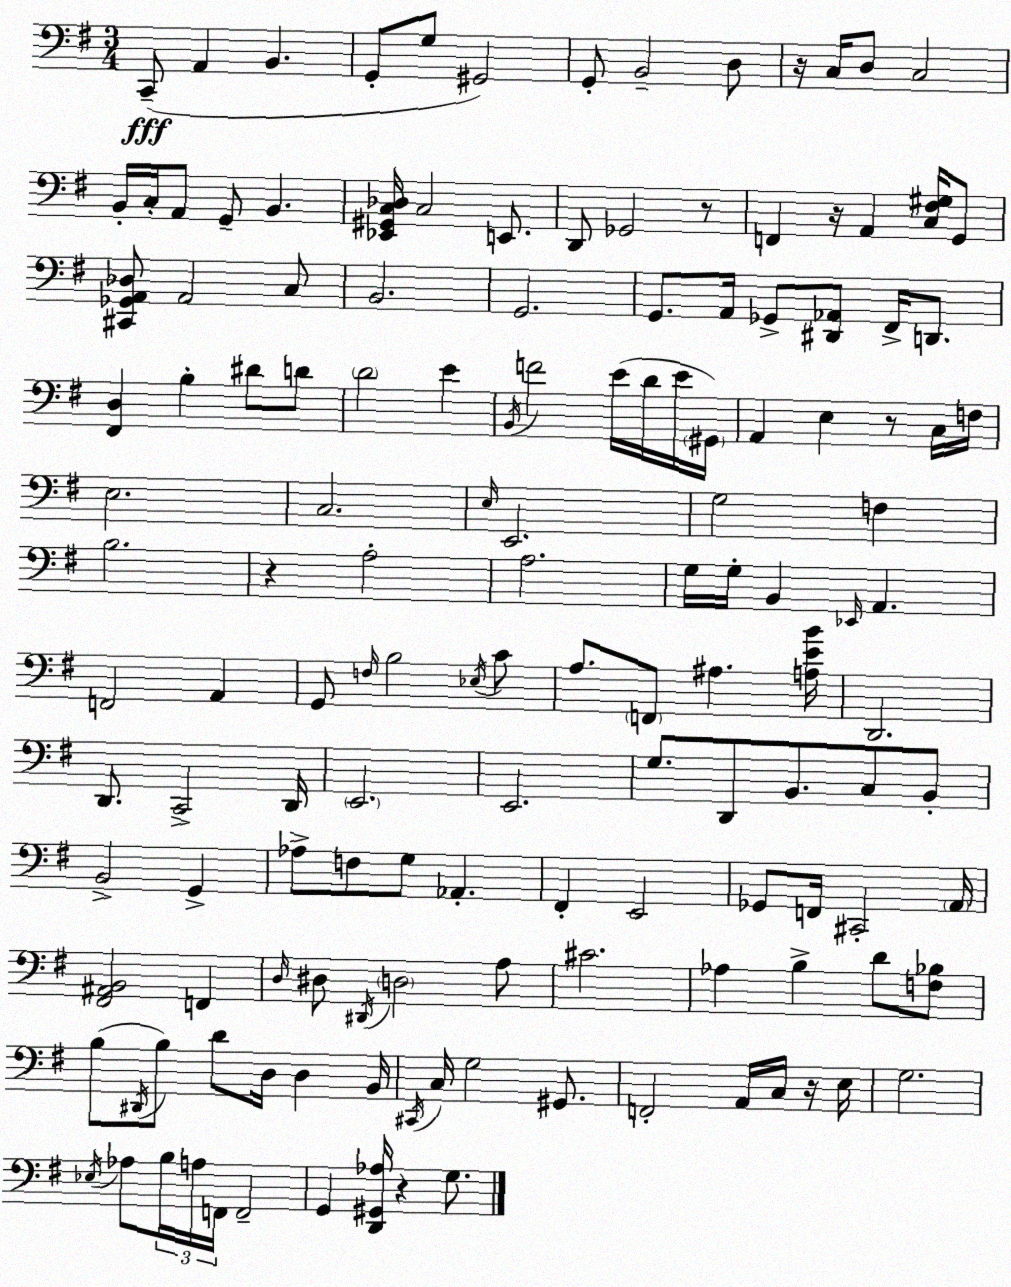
X:1
T:
M:3/4
L:1/8
K:G clef=bass
(!fff!!tenuto!C,, A,,2 B,,3 | .G,, G, ^G,,4) | .G,, !tenuto!B,,4 D, | z/2 C,/2 D, C,4 |
.B,,/2 .C,/2 A,, !tenuto!G,, B,,3 | [_E,,^G,,C,_D,]/2 C,4 =E,,3/2 | D,, _G,,4 z | =F,,2 z/2 A,,2 [C,^F,^G,]/2 =G,, |
[^C,,_G,,A,,_D,] A,,4 =C, | B,,6 | G,,6 | G,,3/2 A,,/2 !accent!_G,, [^D,,_A,,] !accent!F,,/2 =D,,3/2 |
[F,,D,]2 .B,2 ^D =D | D4 E2 | {/B,,/2} =F4 (E/2 D/2 E/2 ^G,,/2) | A,,2 E,2 z C,/2 =F,/2 |
E,6 | C,6 | {E,/2} E,,6 | G,4 =F,2 |
B,6 | z2 .A,4 | A,6 | G,/2 .G,/2 B,,2 {_E,,/2} A,,3 |
=F,,4 A,,2 | G,, {=F,/2} B,4 {/_E,/2} C | A,3/2 =F,, ^A,3 [=A,EB]/2 | D,,6 |
D,,3/2 !accent!C,,4 D,,/2 | E,,6 | E,,6 | G,3/2 D,, B,,3/2 C, .B,, |
!accent!B,,4 !accent!G,,2 | !accent!_A, =F, G, ._A,,3 | .F,,2 E,,4 | _G,, =F,,/2 .^C,,4 A,,/2 |
[F,,^A,,B,,]4 =F,,2 | {D,/2} ^D, {/^D,,/2} =D,4 A, | ^C6 | _A,2 !accent!B,2 D [=F,_B,] |
(B, {/^D,,/2} B,) =D =D,/2 =D,2 B,,/2 | {/^C,,/2} =C,/2 G,4 ^G,,3/2 | .=F,,4 A,,/2 C,/2 z/2 E,/2 | G,6 |
{/_E,/2} _A, (3B,/2 =A,/2 =F,,/2 !tenuto!=F,,4 | G,,2 [D,,^G,,_A,]/2 z2 =G,3/2 |]